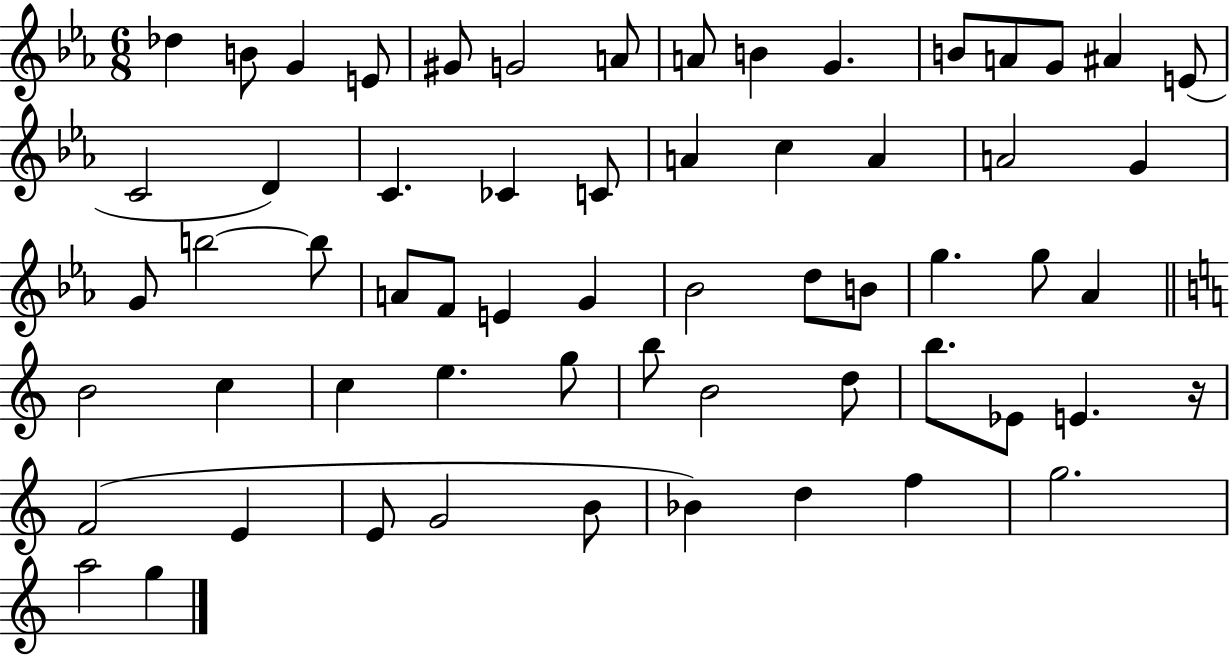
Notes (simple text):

Db5/q B4/e G4/q E4/e G#4/e G4/h A4/e A4/e B4/q G4/q. B4/e A4/e G4/e A#4/q E4/e C4/h D4/q C4/q. Cb4/q C4/e A4/q C5/q A4/q A4/h G4/q G4/e B5/h B5/e A4/e F4/e E4/q G4/q Bb4/h D5/e B4/e G5/q. G5/e Ab4/q B4/h C5/q C5/q E5/q. G5/e B5/e B4/h D5/e B5/e. Eb4/e E4/q. R/s F4/h E4/q E4/e G4/h B4/e Bb4/q D5/q F5/q G5/h. A5/h G5/q